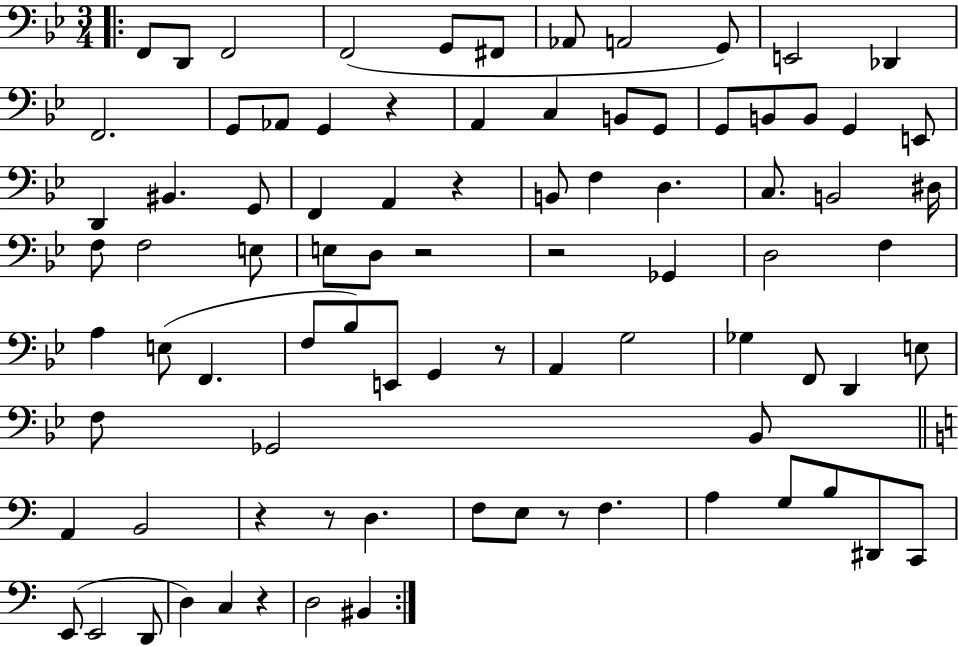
F2/e D2/e F2/h F2/h G2/e F#2/e Ab2/e A2/h G2/e E2/h Db2/q F2/h. G2/e Ab2/e G2/q R/q A2/q C3/q B2/e G2/e G2/e B2/e B2/e G2/q E2/e D2/q B#2/q. G2/e F2/q A2/q R/q B2/e F3/q D3/q. C3/e. B2/h D#3/s F3/e F3/h E3/e E3/e D3/e R/h R/h Gb2/q D3/h F3/q A3/q E3/e F2/q. F3/e Bb3/e E2/e G2/q R/e A2/q G3/h Gb3/q F2/e D2/q E3/e F3/e Gb2/h Bb2/e A2/q B2/h R/q R/e D3/q. F3/e E3/e R/e F3/q. A3/q G3/e B3/e D#2/e C2/e E2/e E2/h D2/e D3/q C3/q R/q D3/h B#2/q